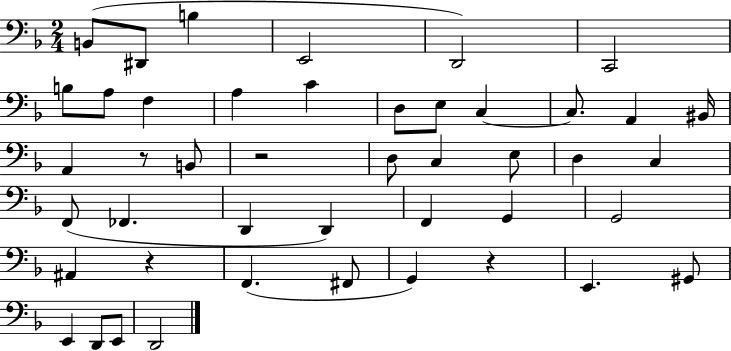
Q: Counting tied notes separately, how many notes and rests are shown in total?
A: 45